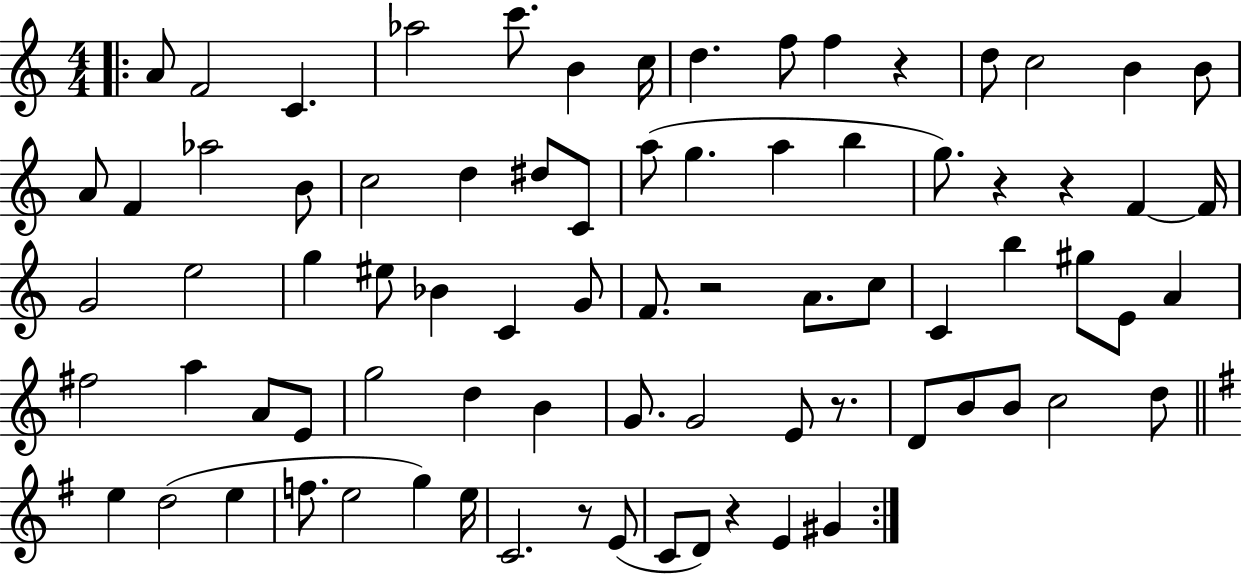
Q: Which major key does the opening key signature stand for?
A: C major